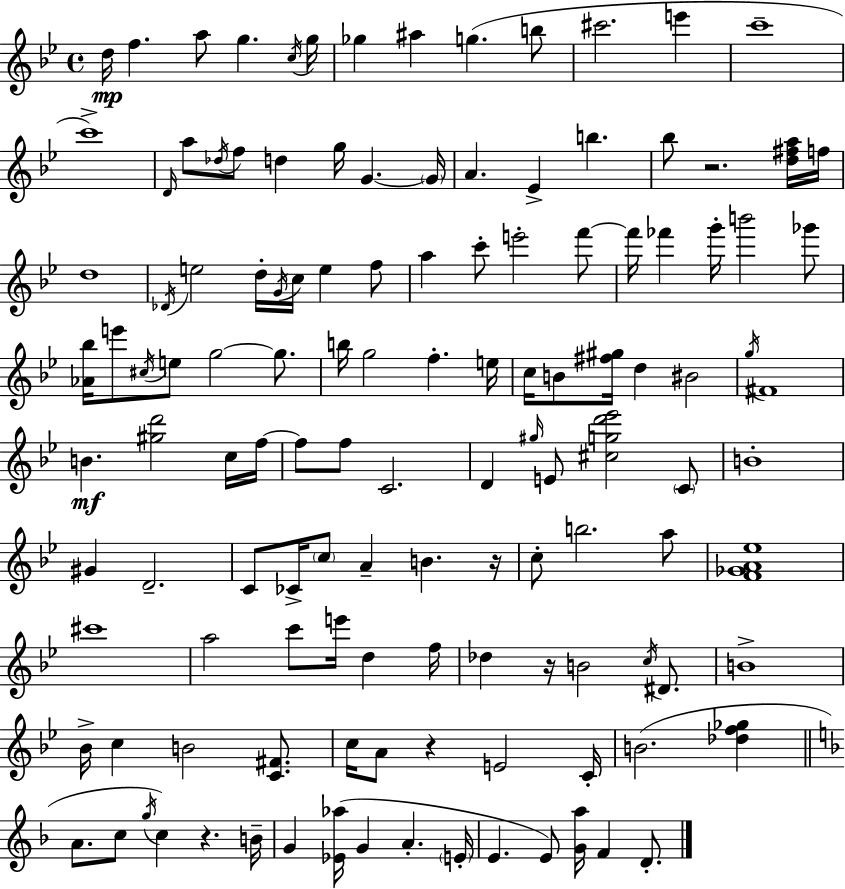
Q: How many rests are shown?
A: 5